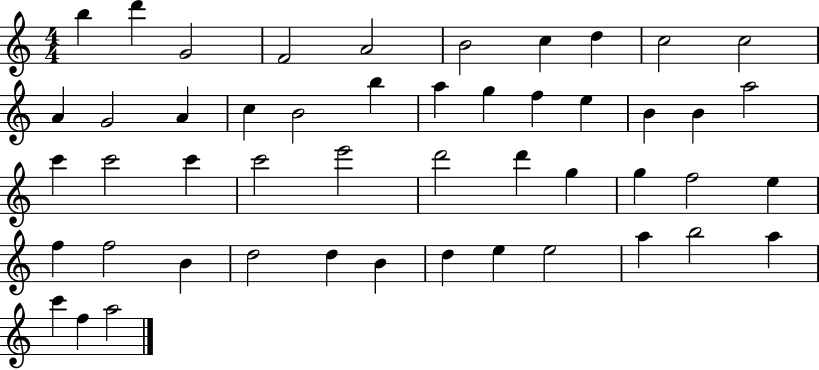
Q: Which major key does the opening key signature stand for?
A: C major